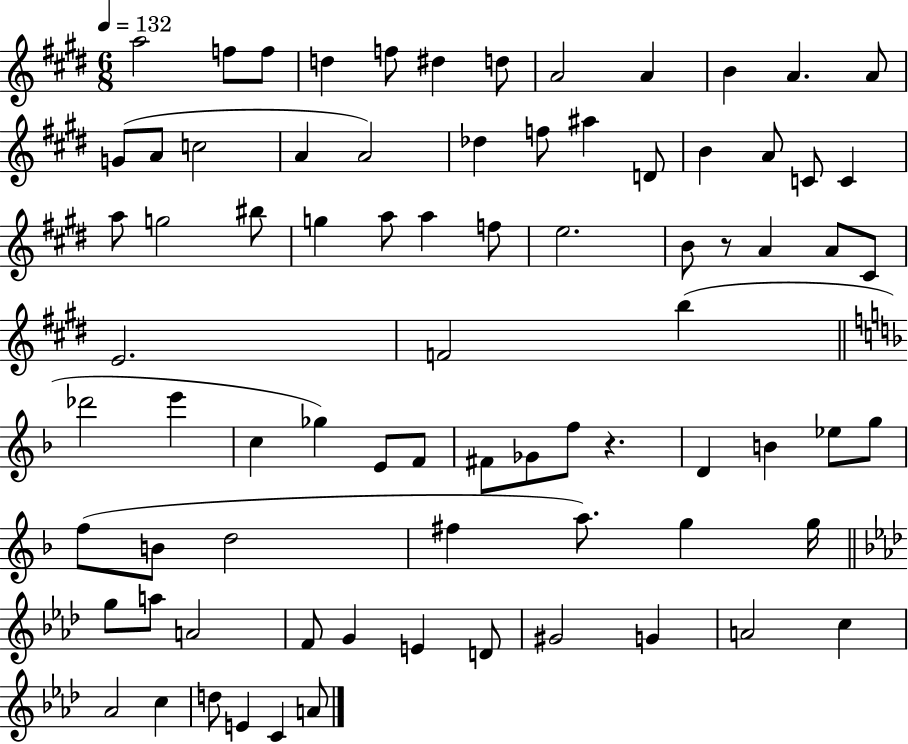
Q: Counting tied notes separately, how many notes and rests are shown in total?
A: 79